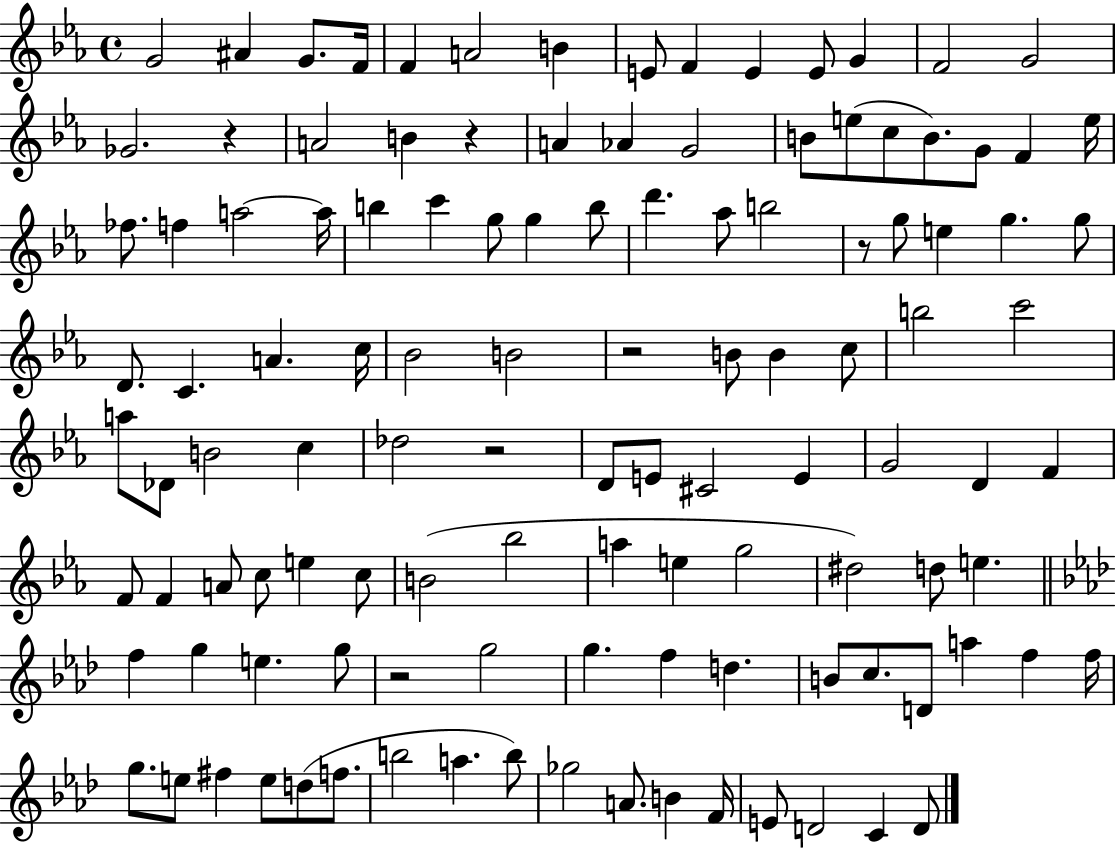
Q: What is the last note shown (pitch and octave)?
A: D4